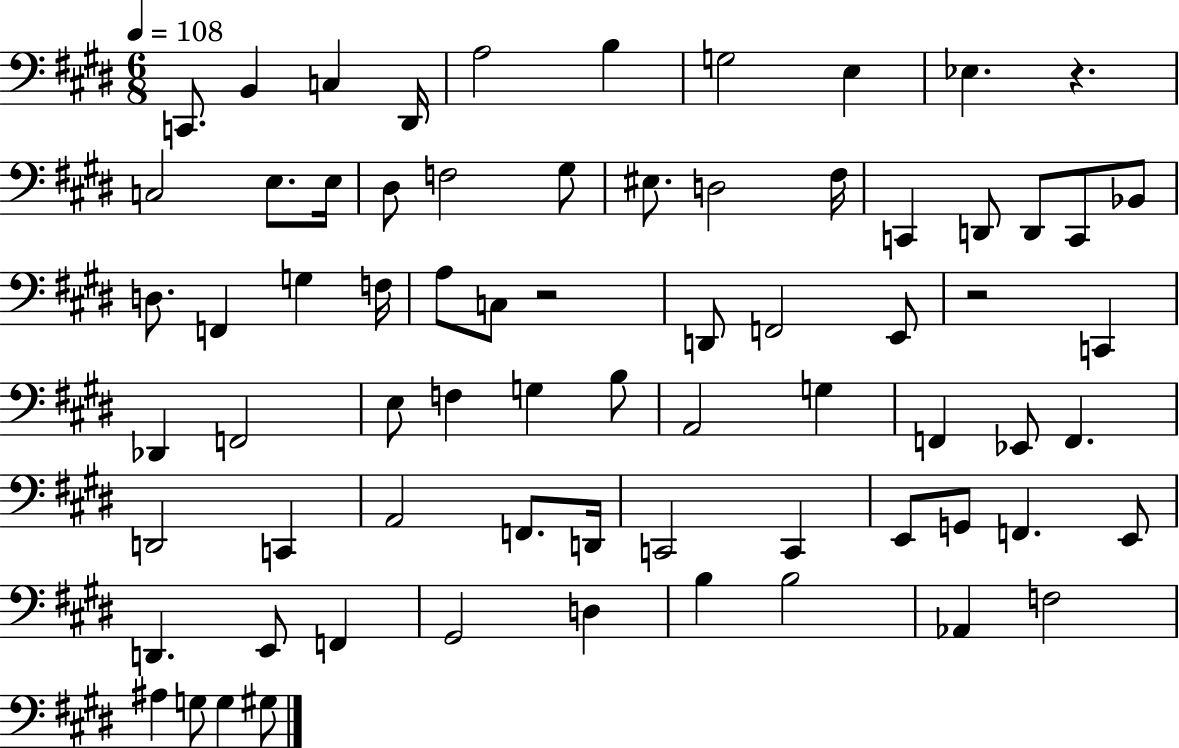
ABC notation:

X:1
T:
M:6/8
L:1/8
Q:1/4=108
K:E clef=bass
=C,,3/2 B,,2 =C,2 D,,/2 | A,4 B,2 | =G,4 E,2 | _E,3 z3 |
=C,4 E,3/2 E,/2 | D, =F,4 G, | ^E,3/2 =D,4 F,/2 | =C,,2 =D,, =D,, =C,, _B,, |
=D,3/2 =F,,2 =G,2 =F,/2 | A, =C, z4 | =D,, =F,,4 E,, | z4 =C,,2 |
_D,,2 =F,,4 | E, =F,2 =G,2 B, | A,,4 =G,2 | =F,,2 _E,, =F,,3 |
=D,,4 =C,,2 | A,,4 =F,,3/2 =D,,/2 | =C,,4 =C,,2 | E,, =G,, =F,,3 E,, |
=D,,3 E,, =F,,2 | G,,4 =D,2 | B,2 B,4 | _A,,2 =F,4 |
^A,2 =G, =G,2 ^G, |]